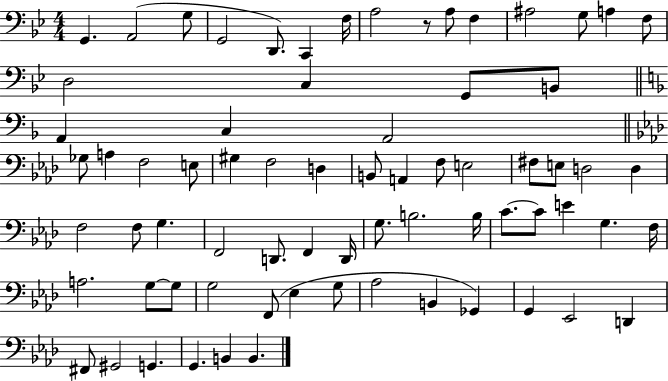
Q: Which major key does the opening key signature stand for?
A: Bb major